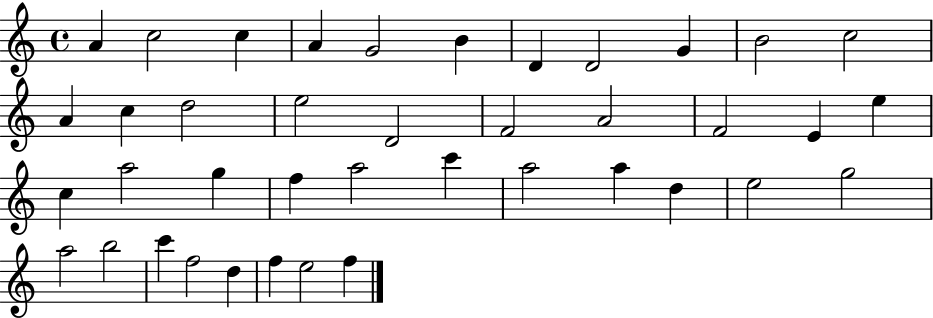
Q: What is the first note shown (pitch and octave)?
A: A4